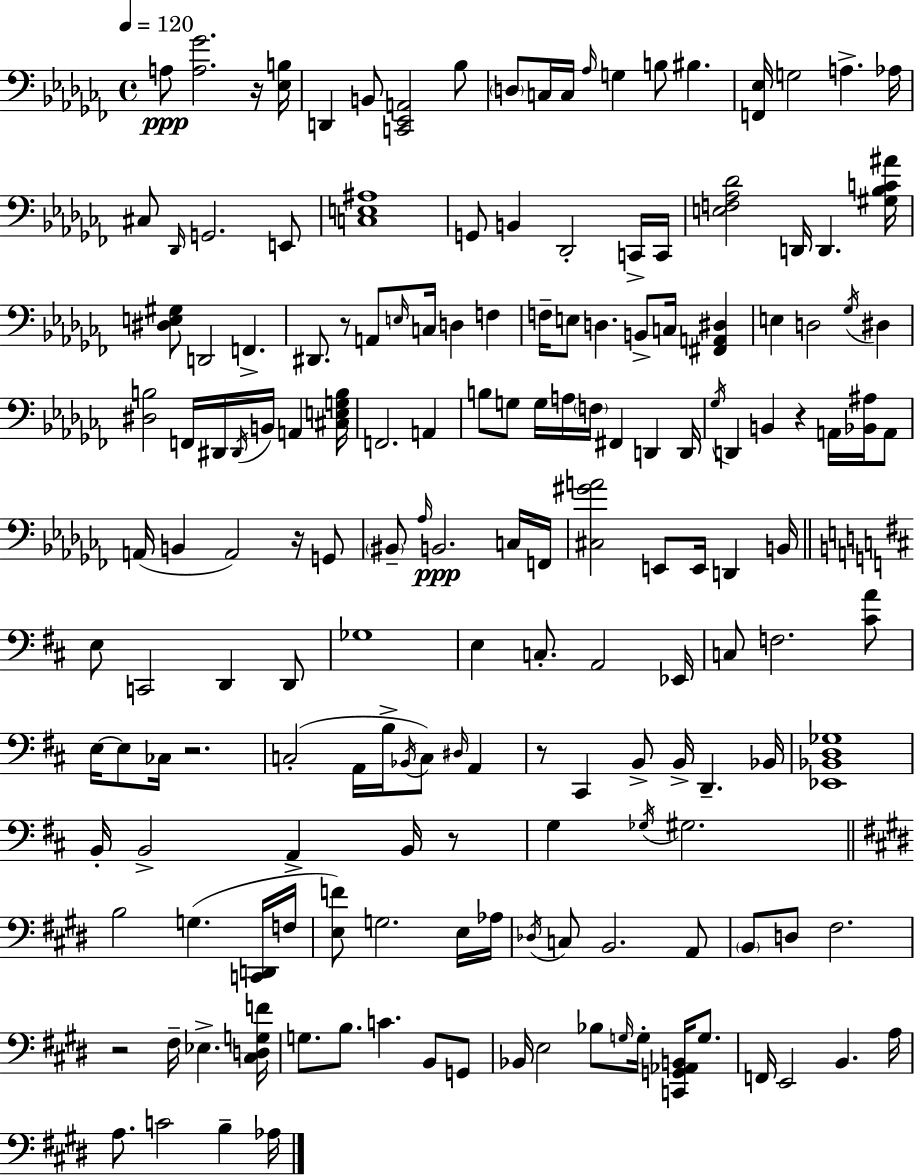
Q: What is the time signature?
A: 4/4